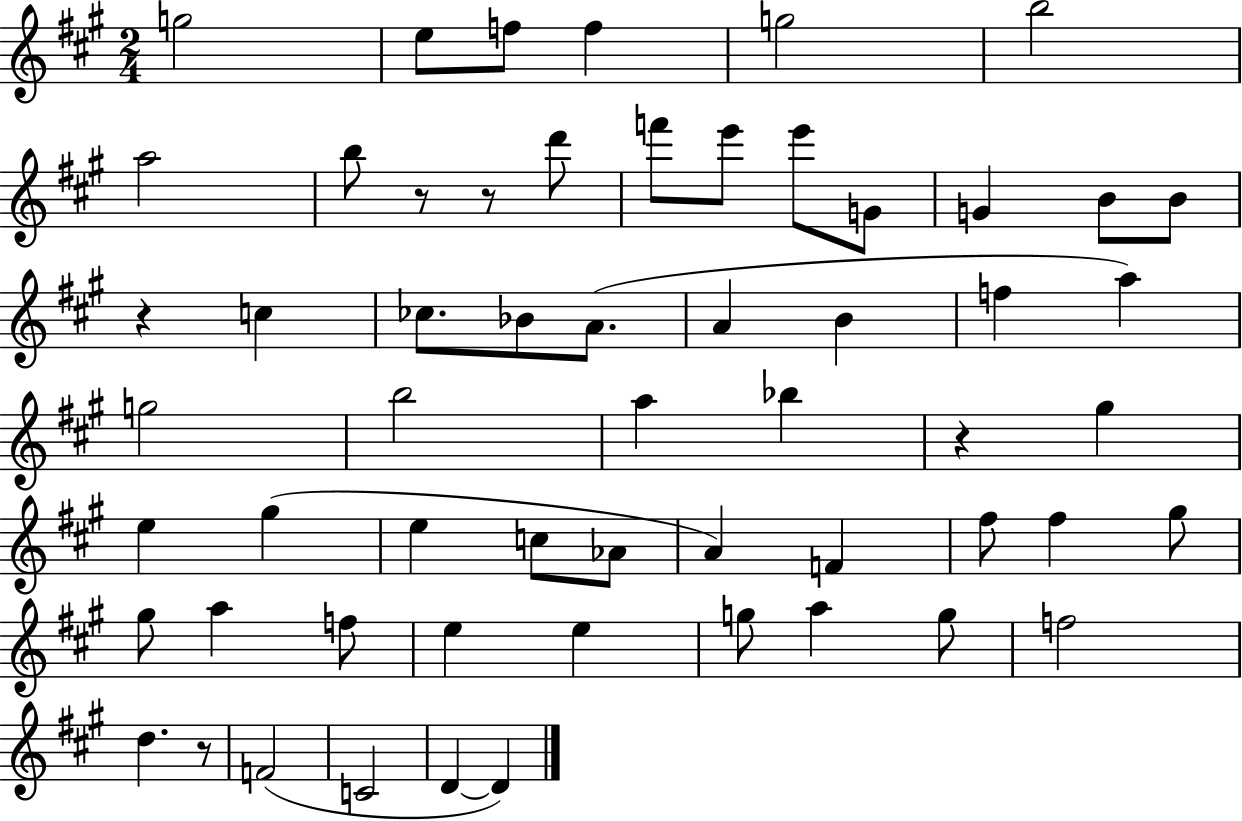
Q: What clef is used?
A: treble